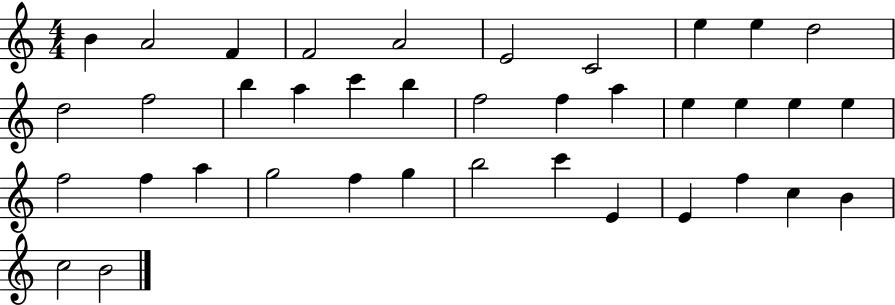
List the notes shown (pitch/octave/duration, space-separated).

B4/q A4/h F4/q F4/h A4/h E4/h C4/h E5/q E5/q D5/h D5/h F5/h B5/q A5/q C6/q B5/q F5/h F5/q A5/q E5/q E5/q E5/q E5/q F5/h F5/q A5/q G5/h F5/q G5/q B5/h C6/q E4/q E4/q F5/q C5/q B4/q C5/h B4/h